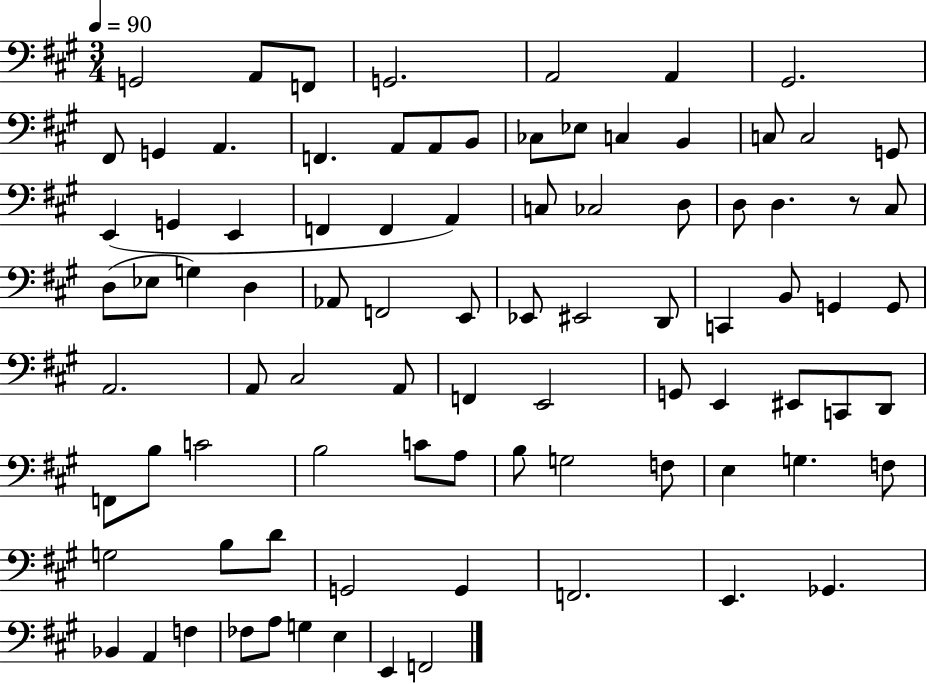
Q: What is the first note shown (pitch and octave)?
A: G2